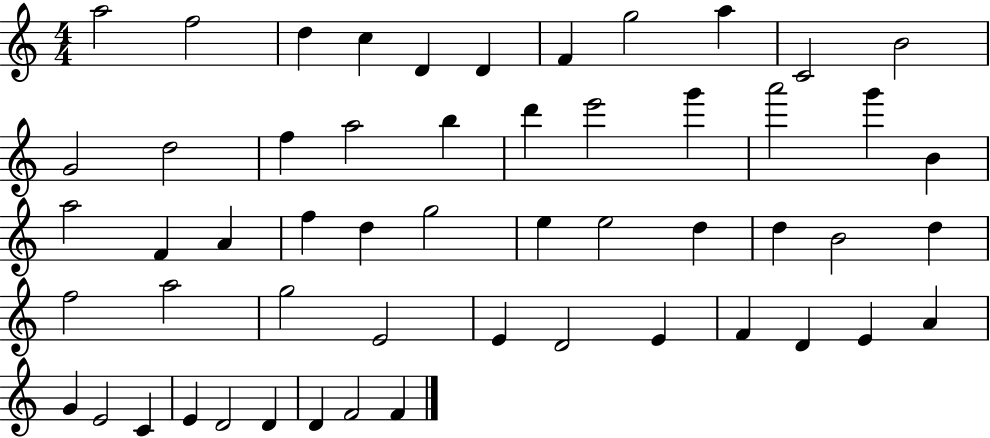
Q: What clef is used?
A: treble